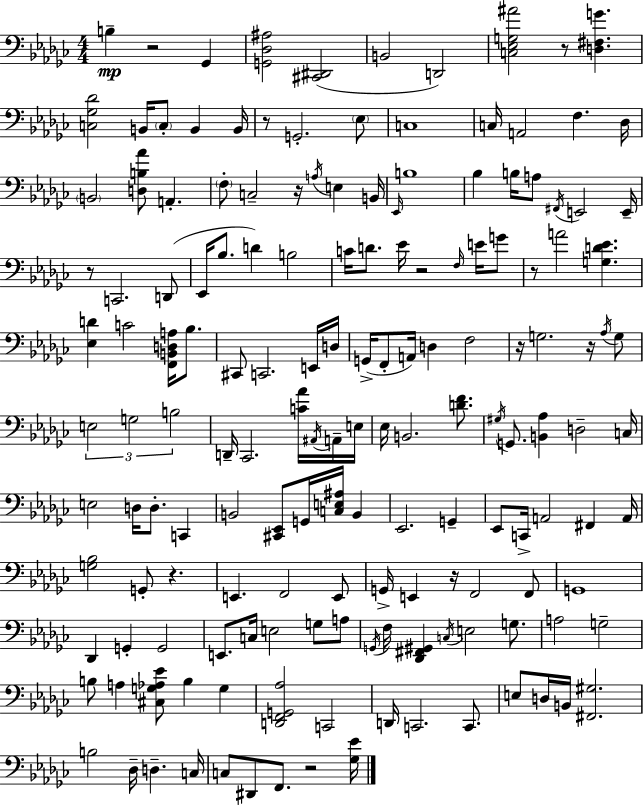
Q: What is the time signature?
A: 4/4